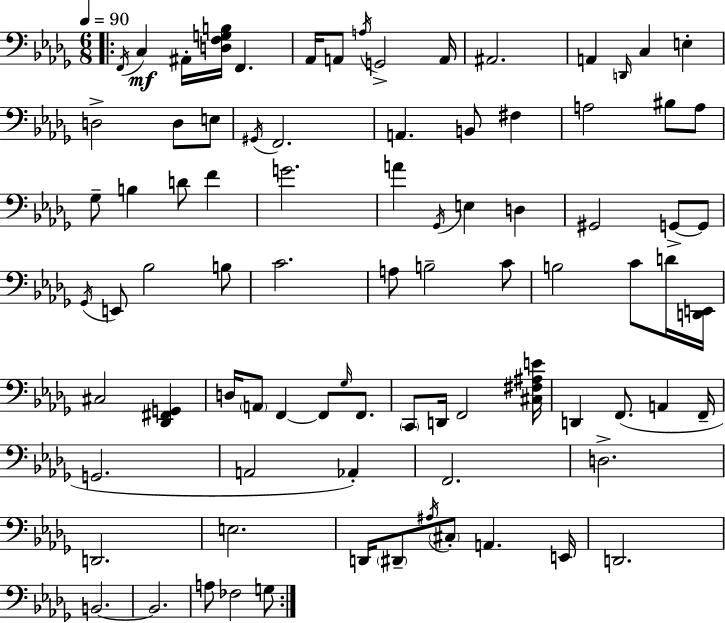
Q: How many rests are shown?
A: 0